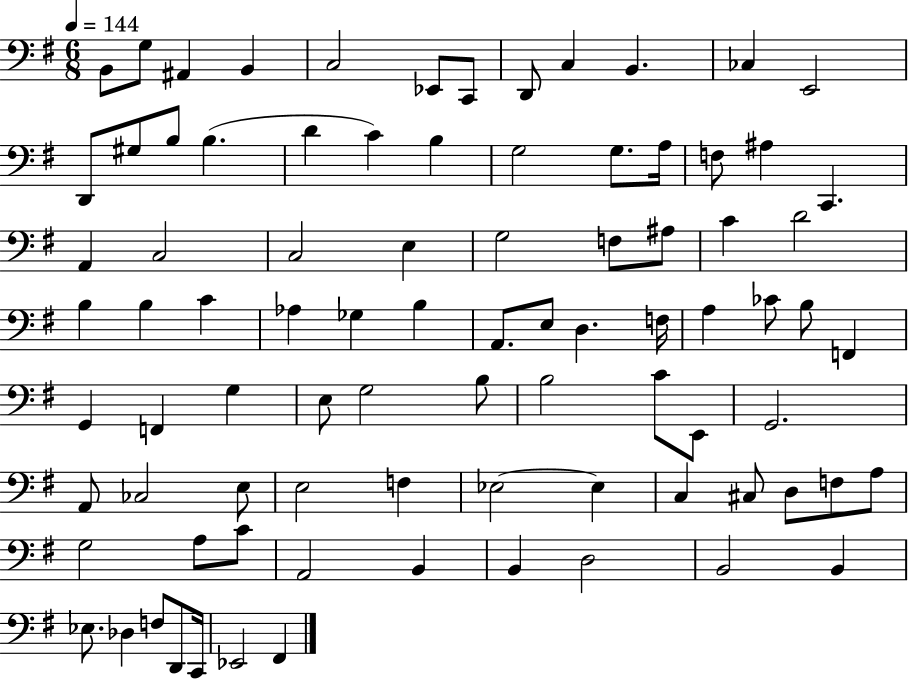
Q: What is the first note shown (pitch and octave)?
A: B2